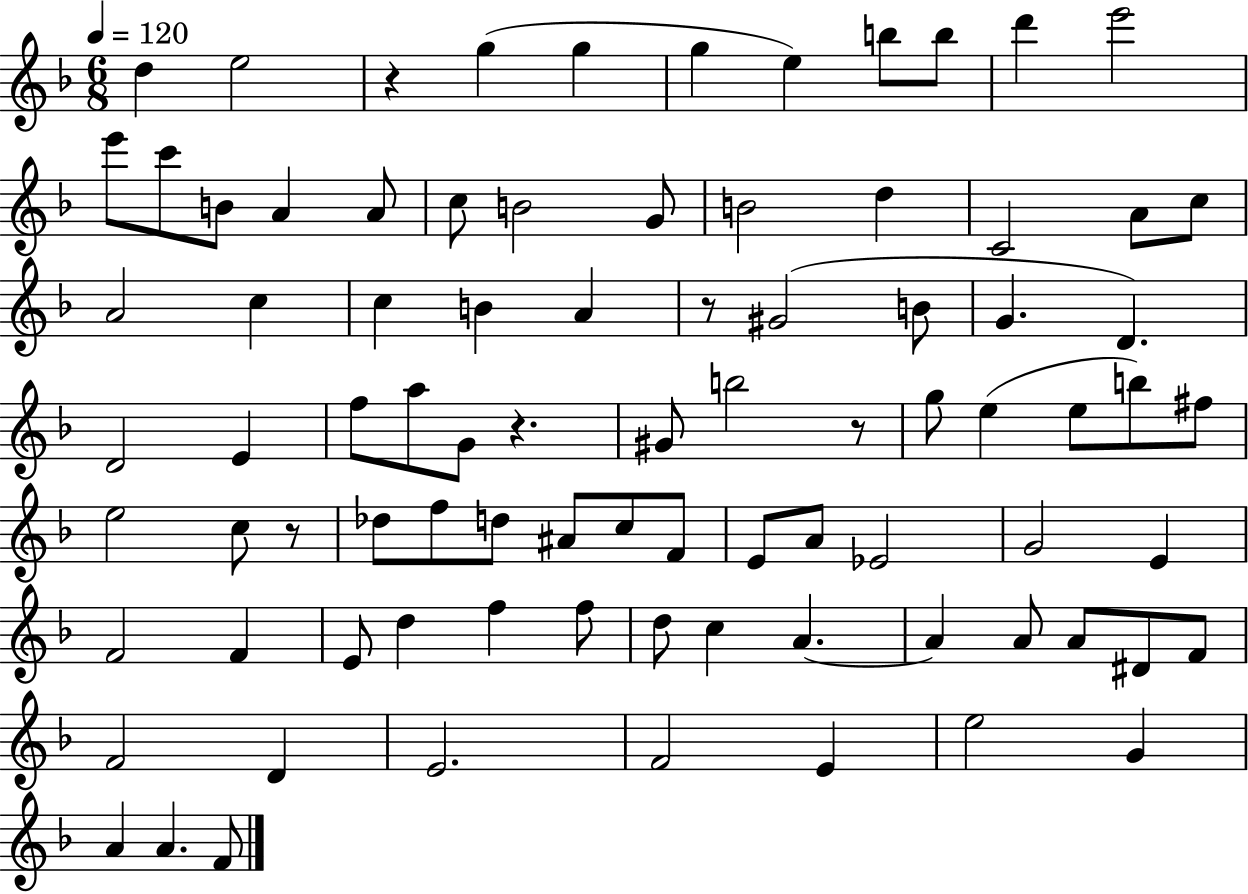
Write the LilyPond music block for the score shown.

{
  \clef treble
  \numericTimeSignature
  \time 6/8
  \key f \major
  \tempo 4 = 120
  d''4 e''2 | r4 g''4( g''4 | g''4 e''4) b''8 b''8 | d'''4 e'''2 | \break e'''8 c'''8 b'8 a'4 a'8 | c''8 b'2 g'8 | b'2 d''4 | c'2 a'8 c''8 | \break a'2 c''4 | c''4 b'4 a'4 | r8 gis'2( b'8 | g'4. d'4.) | \break d'2 e'4 | f''8 a''8 g'8 r4. | gis'8 b''2 r8 | g''8 e''4( e''8 b''8) fis''8 | \break e''2 c''8 r8 | des''8 f''8 d''8 ais'8 c''8 f'8 | e'8 a'8 ees'2 | g'2 e'4 | \break f'2 f'4 | e'8 d''4 f''4 f''8 | d''8 c''4 a'4.~ | a'4 a'8 a'8 dis'8 f'8 | \break f'2 d'4 | e'2. | f'2 e'4 | e''2 g'4 | \break a'4 a'4. f'8 | \bar "|."
}